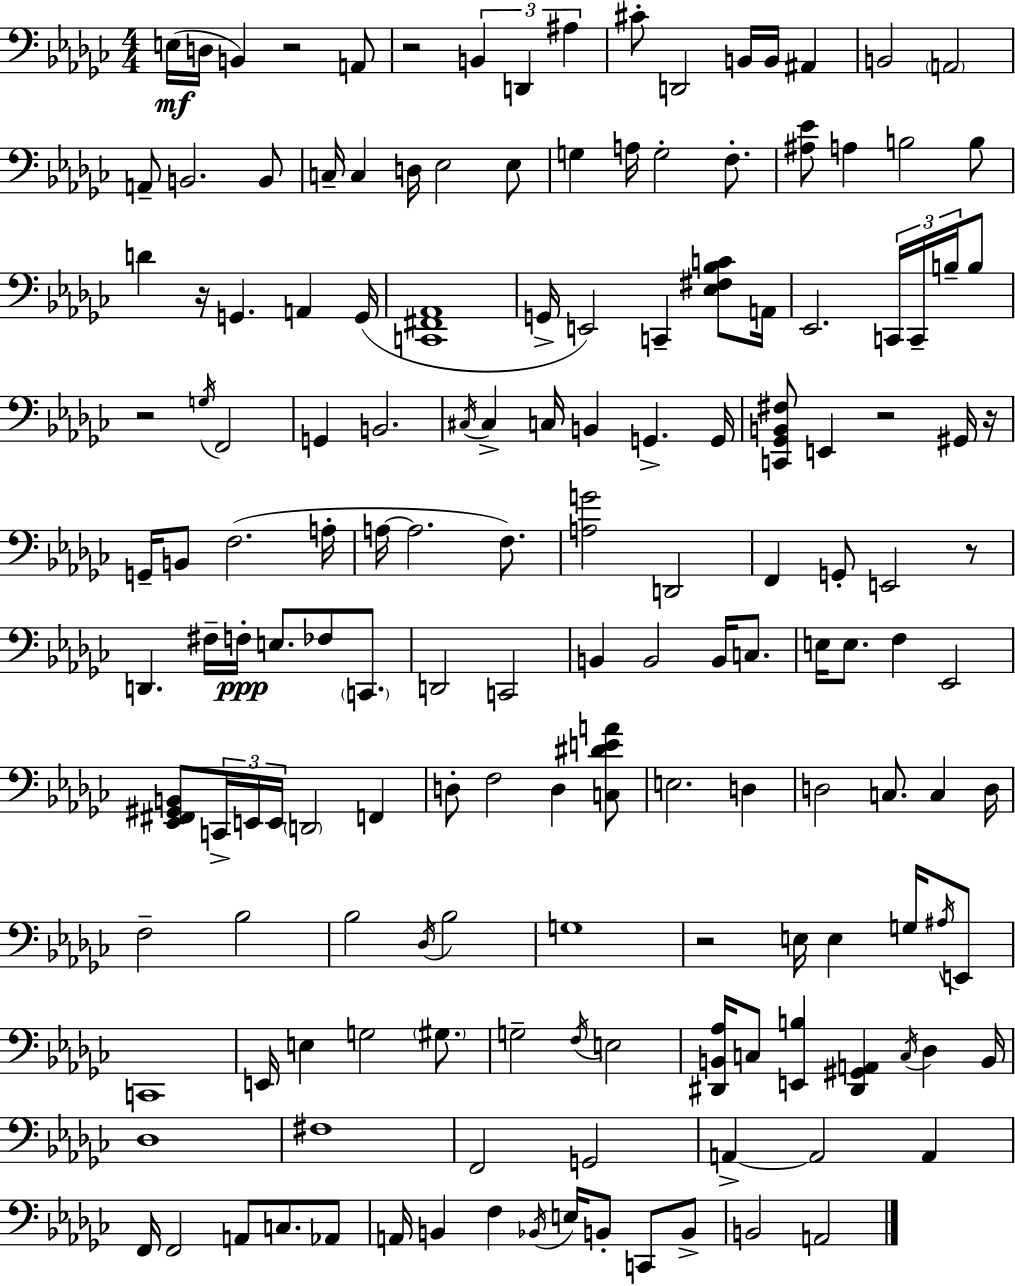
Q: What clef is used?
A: bass